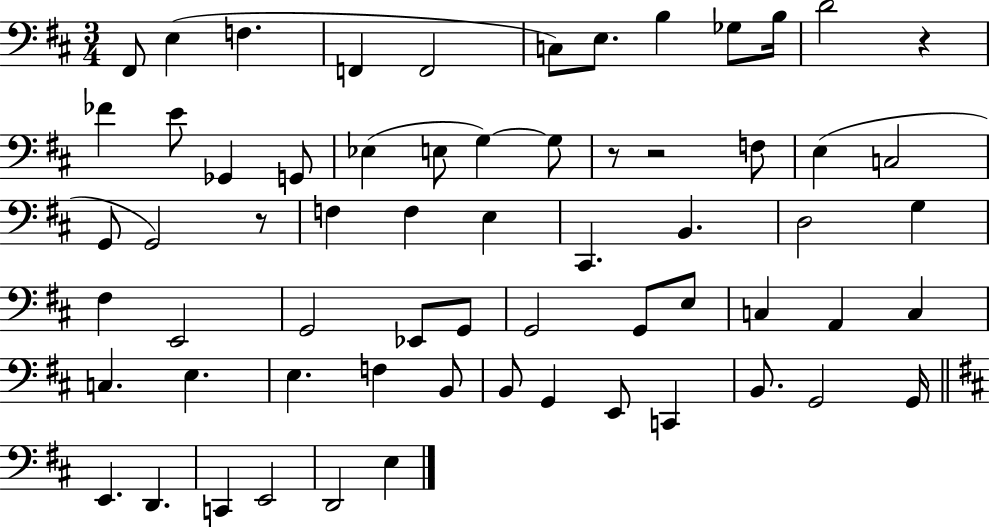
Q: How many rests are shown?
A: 4